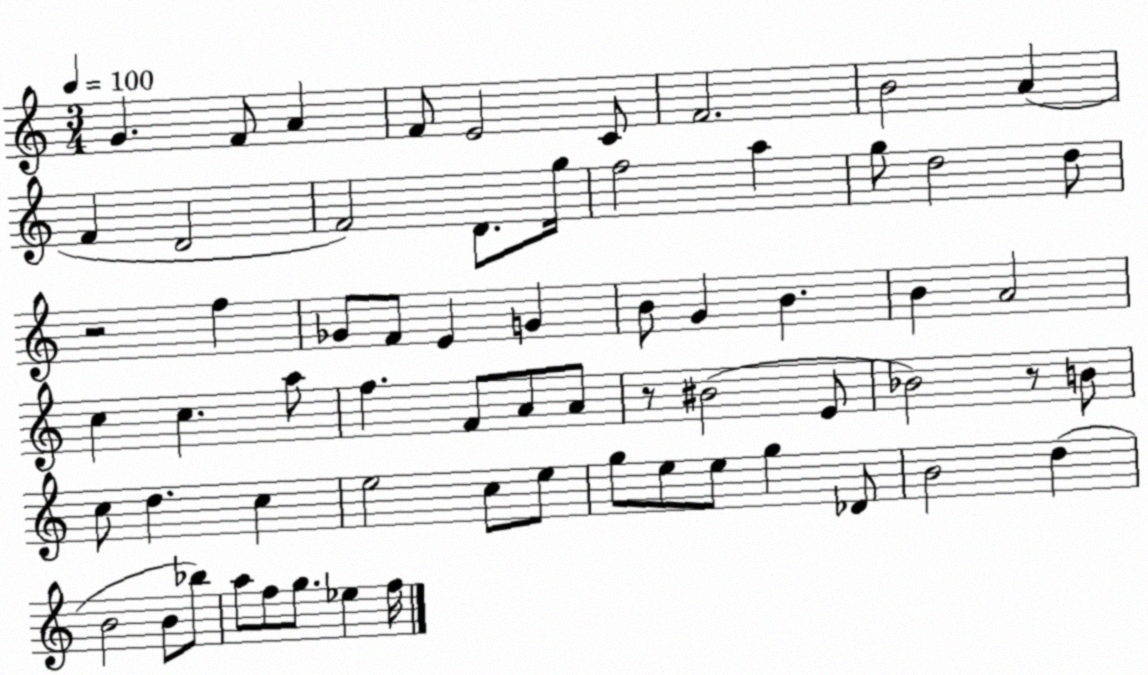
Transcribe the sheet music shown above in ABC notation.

X:1
T:
M:3/4
L:1/8
Q:1/4=100
K:C
G3 F A2 | F E4 C | F6 | B4 (A2 |
F2 D4 | F4) D3/2 g/2 | f4 a2 | g d4 d |
z4 f2 | _G F E2 =G2 | B G2 B3 | B2 A4 |
c2 c3 a | f3 F A A | z (^B4 E | _B4) z =B |
c d3 c2 | e4 c e | g e e g2 _D | B4 (d2 |
B4 B _b) | a f g3/2 _e2 f/2 |]